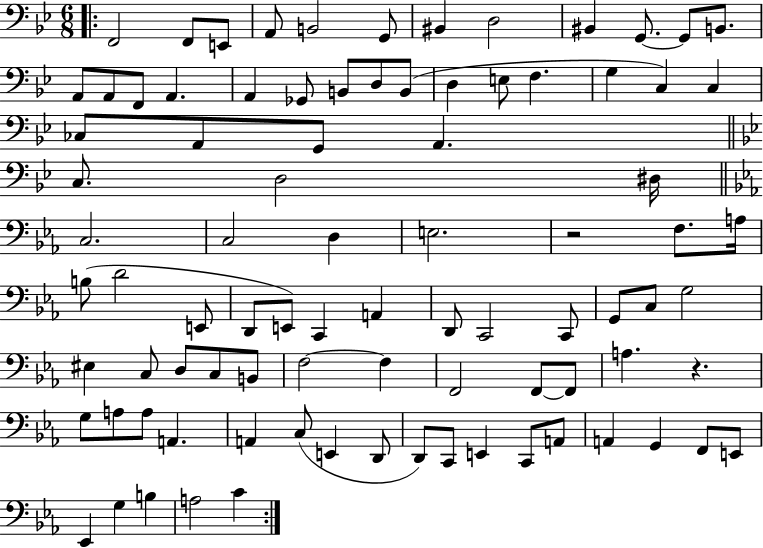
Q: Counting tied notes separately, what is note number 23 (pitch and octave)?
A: E3